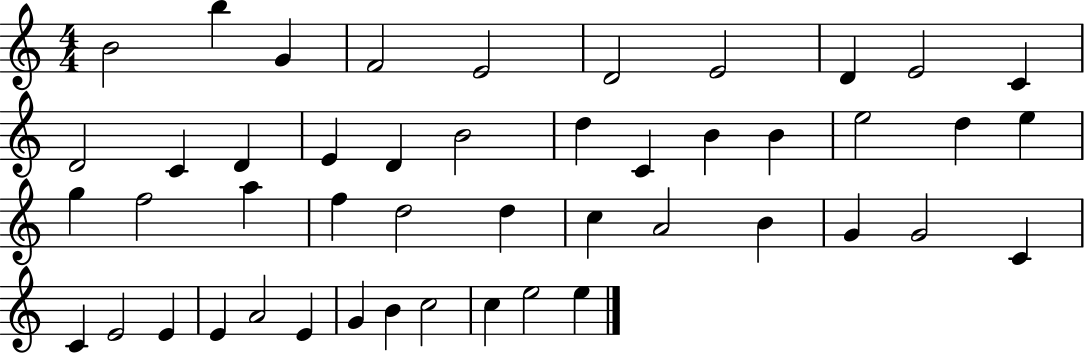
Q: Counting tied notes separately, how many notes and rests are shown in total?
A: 47